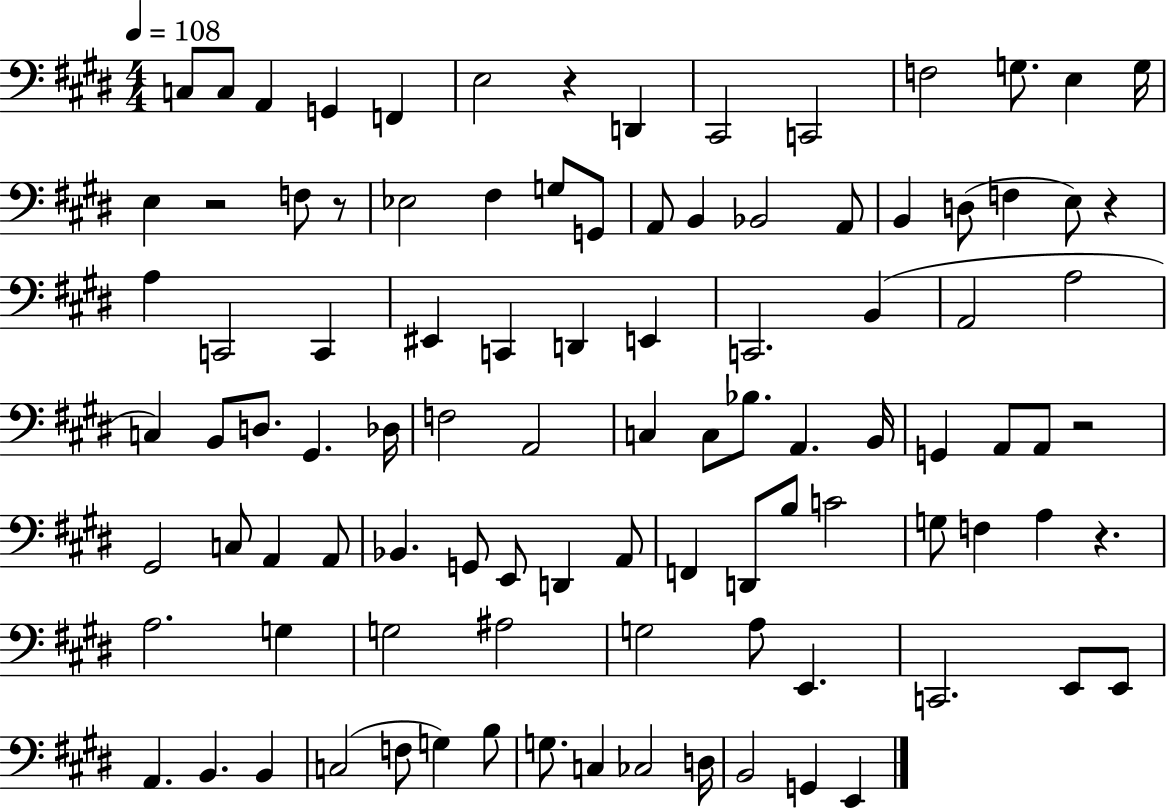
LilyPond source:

{
  \clef bass
  \numericTimeSignature
  \time 4/4
  \key e \major
  \tempo 4 = 108
  c8 c8 a,4 g,4 f,4 | e2 r4 d,4 | cis,2 c,2 | f2 g8. e4 g16 | \break e4 r2 f8 r8 | ees2 fis4 g8 g,8 | a,8 b,4 bes,2 a,8 | b,4 d8( f4 e8) r4 | \break a4 c,2 c,4 | eis,4 c,4 d,4 e,4 | c,2. b,4( | a,2 a2 | \break c4) b,8 d8. gis,4. des16 | f2 a,2 | c4 c8 bes8. a,4. b,16 | g,4 a,8 a,8 r2 | \break gis,2 c8 a,4 a,8 | bes,4. g,8 e,8 d,4 a,8 | f,4 d,8 b8 c'2 | g8 f4 a4 r4. | \break a2. g4 | g2 ais2 | g2 a8 e,4. | c,2. e,8 e,8 | \break a,4. b,4. b,4 | c2( f8 g4) b8 | g8. c4 ces2 d16 | b,2 g,4 e,4 | \break \bar "|."
}